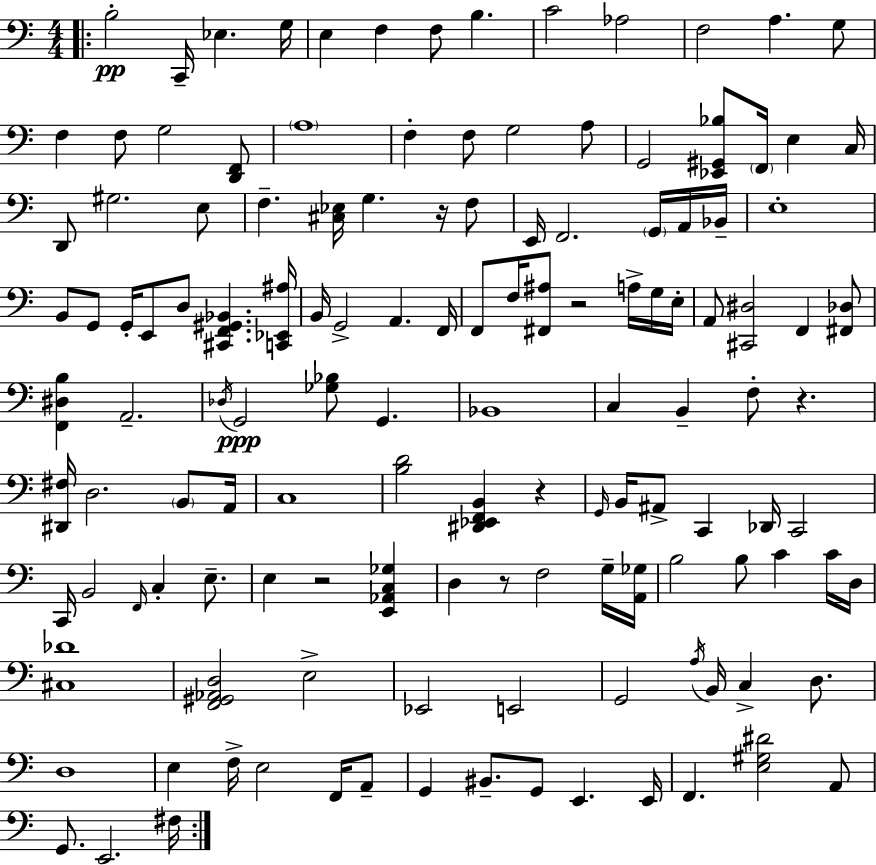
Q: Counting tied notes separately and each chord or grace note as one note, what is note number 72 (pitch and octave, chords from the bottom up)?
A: [D#2,F#3]